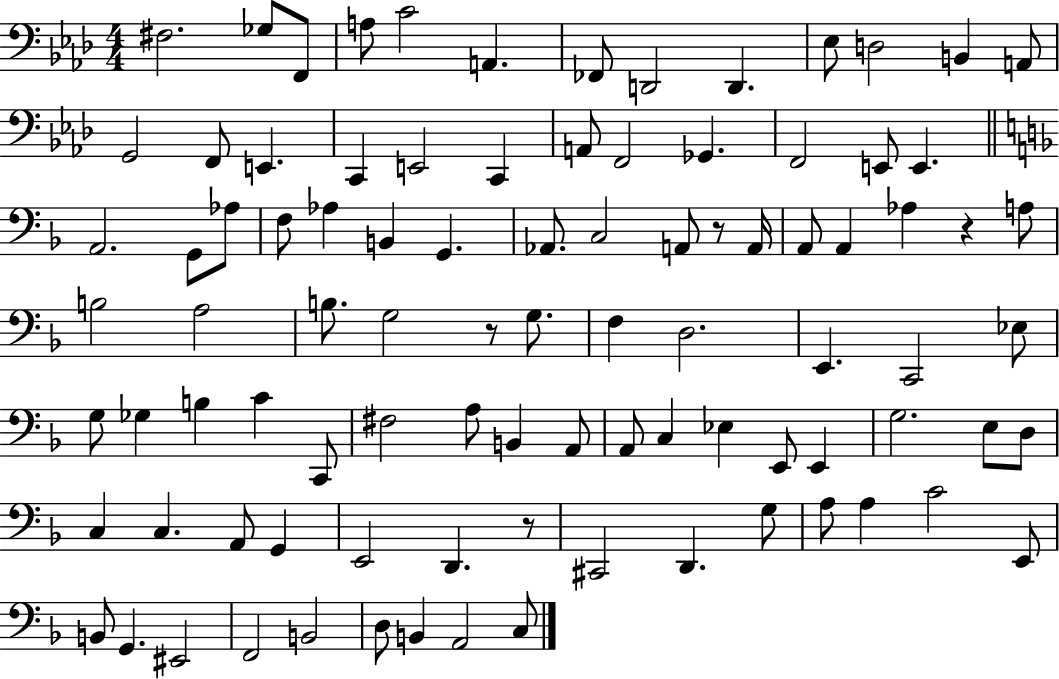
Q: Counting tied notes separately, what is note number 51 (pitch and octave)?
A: G3